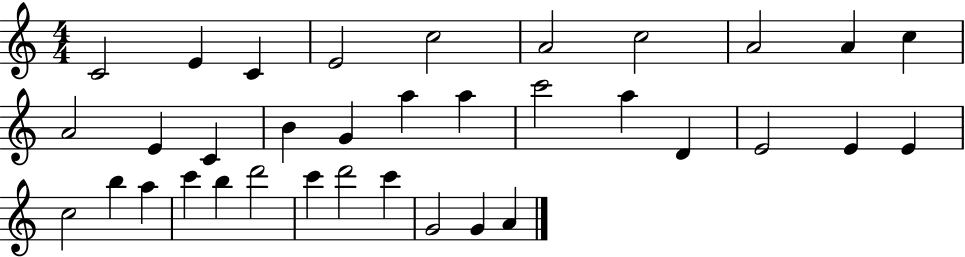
C4/h E4/q C4/q E4/h C5/h A4/h C5/h A4/h A4/q C5/q A4/h E4/q C4/q B4/q G4/q A5/q A5/q C6/h A5/q D4/q E4/h E4/q E4/q C5/h B5/q A5/q C6/q B5/q D6/h C6/q D6/h C6/q G4/h G4/q A4/q